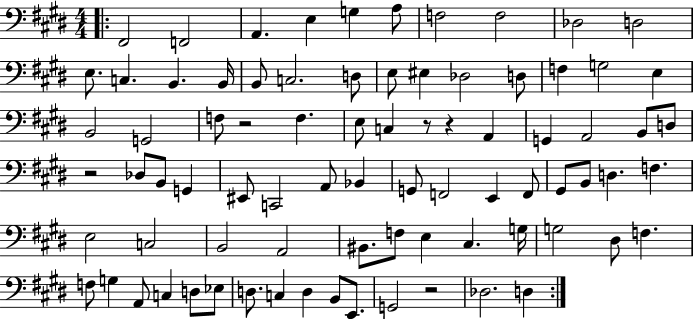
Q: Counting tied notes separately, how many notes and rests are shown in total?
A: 81